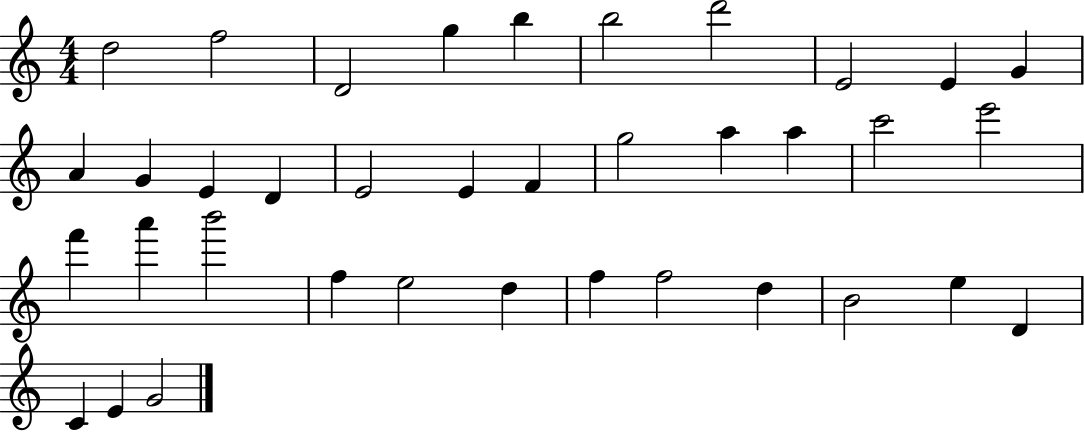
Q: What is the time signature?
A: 4/4